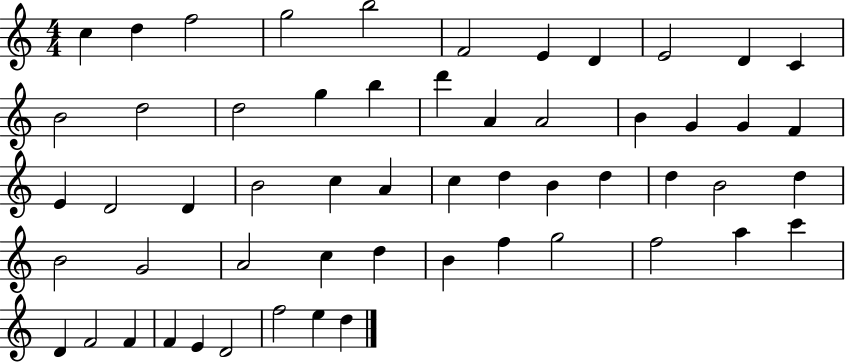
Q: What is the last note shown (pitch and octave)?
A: D5